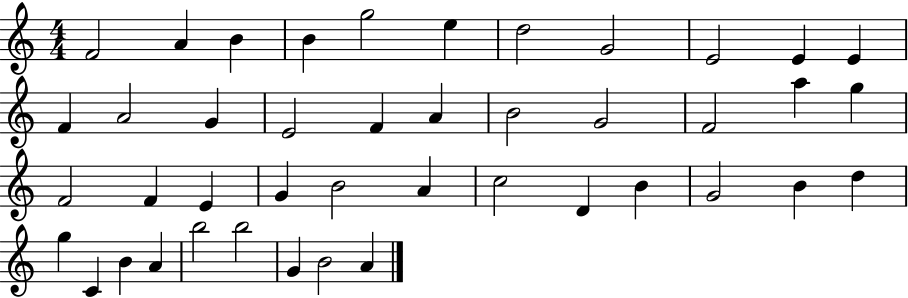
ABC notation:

X:1
T:
M:4/4
L:1/8
K:C
F4 A2 B2 | B2 g4 e2 | d4 G4 | E4 E2 E2 |
F2 A4 G2 | E4 F2 A2 | B4 G4 | F4 a2 g2 |
F4 F2 E2 | G2 B4 A2 | c4 D2 B2 | G4 B2 d2 |
g2 C2 B2 A2 | b4 b4 | G2 B4 A2 |]